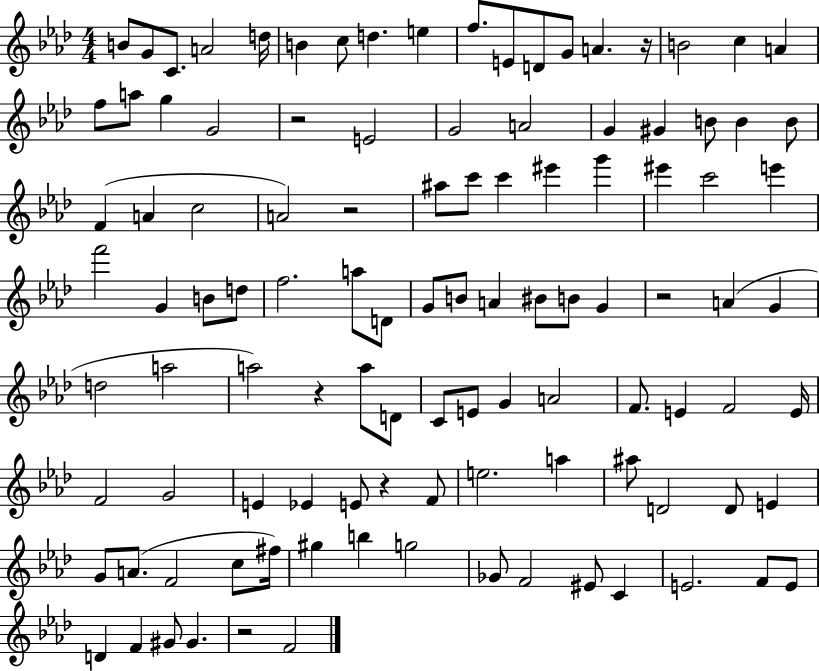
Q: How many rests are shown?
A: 7